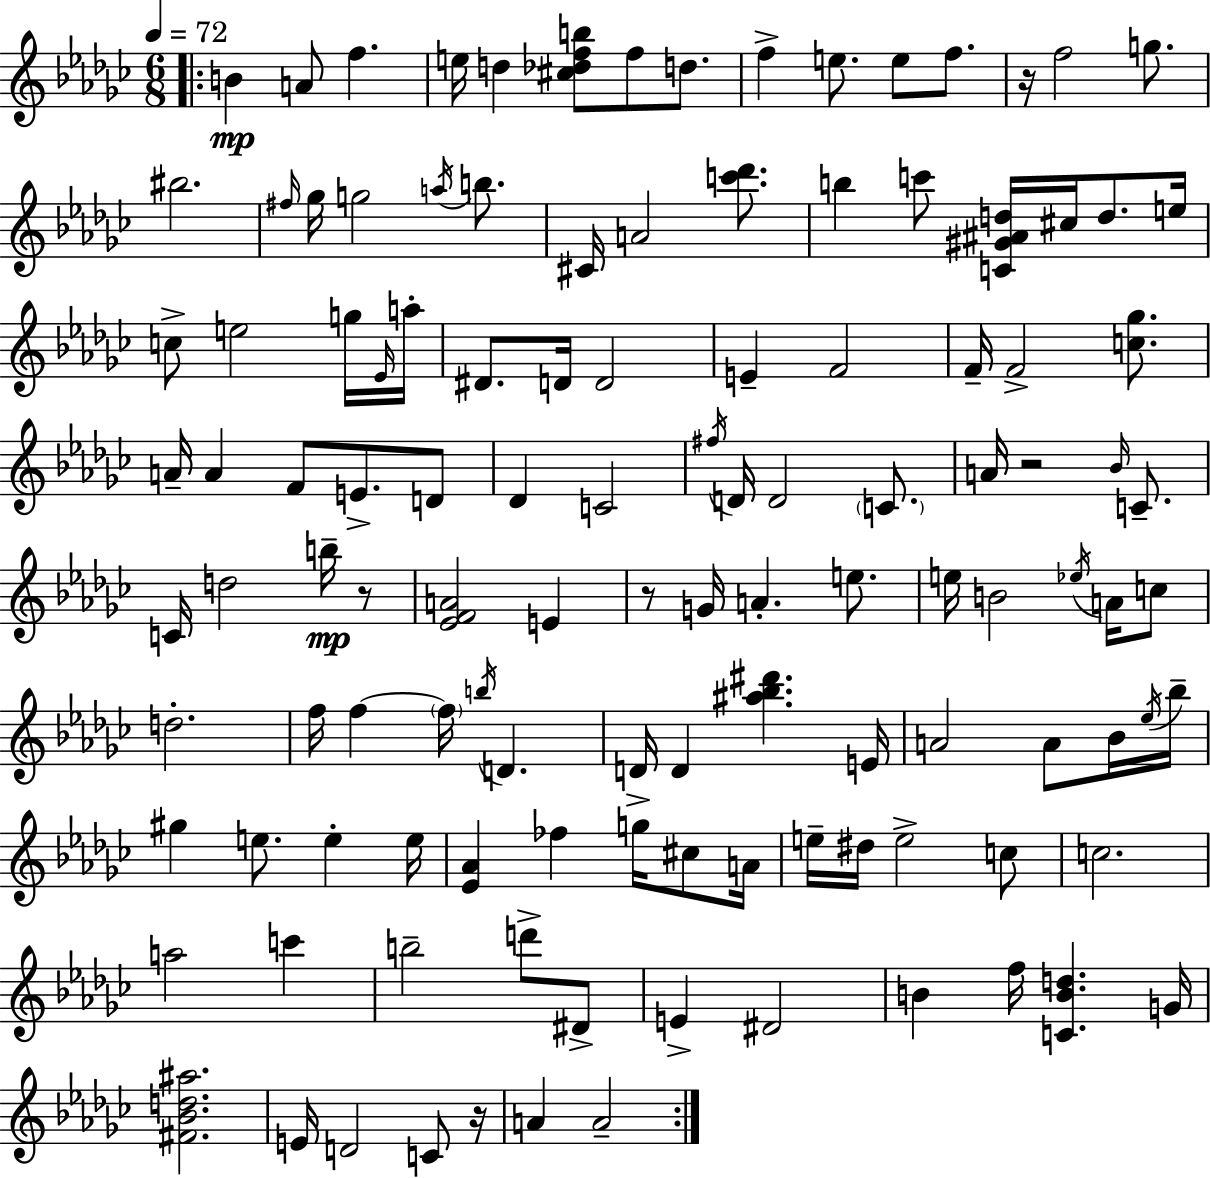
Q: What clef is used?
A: treble